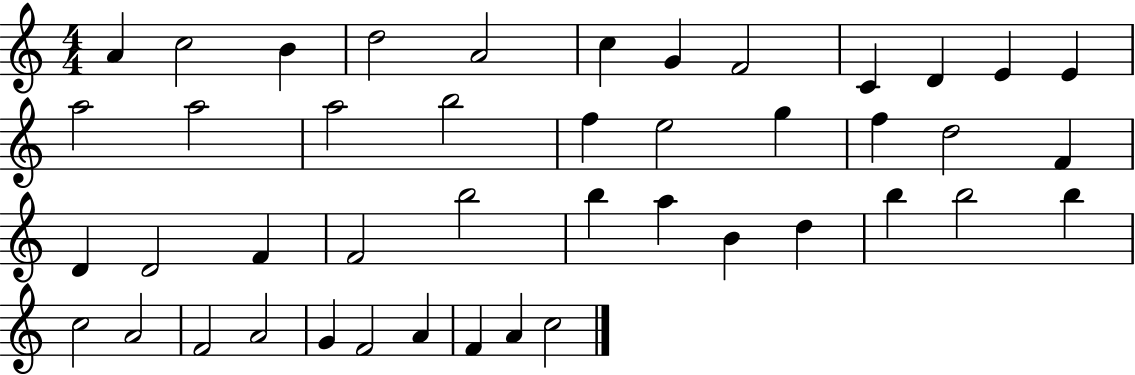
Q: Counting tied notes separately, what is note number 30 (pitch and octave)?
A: B4